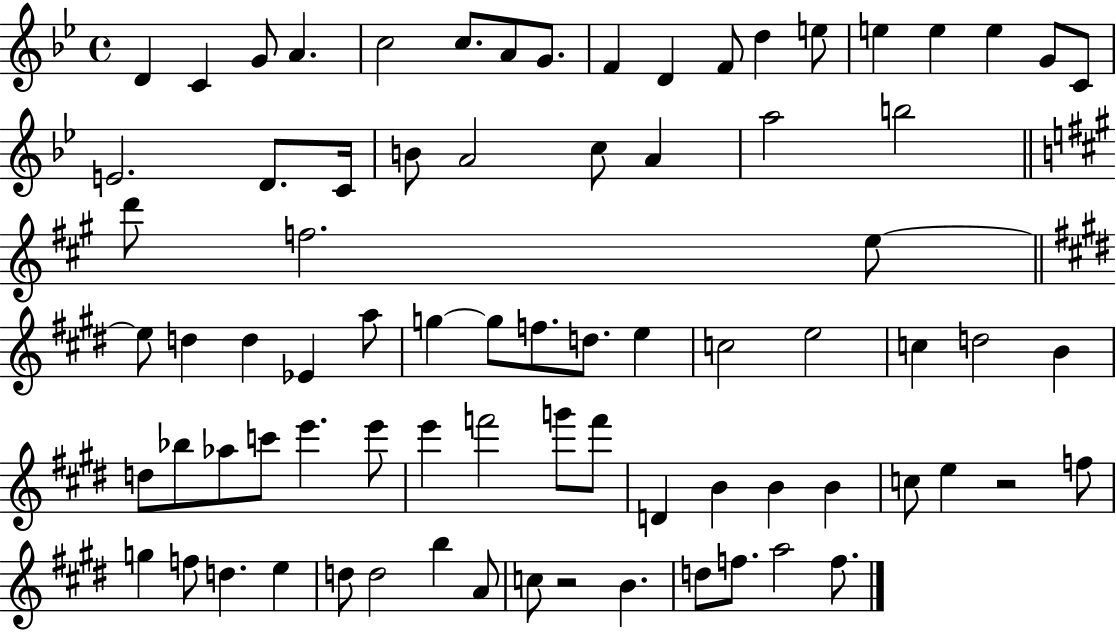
{
  \clef treble
  \time 4/4
  \defaultTimeSignature
  \key bes \major
  d'4 c'4 g'8 a'4. | c''2 c''8. a'8 g'8. | f'4 d'4 f'8 d''4 e''8 | e''4 e''4 e''4 g'8 c'8 | \break e'2. d'8. c'16 | b'8 a'2 c''8 a'4 | a''2 b''2 | \bar "||" \break \key a \major d'''8 f''2. e''8~ | \bar "||" \break \key e \major e''8 d''4 d''4 ees'4 a''8 | g''4~ g''8 f''8. d''8. e''4 | c''2 e''2 | c''4 d''2 b'4 | \break d''8 bes''8 aes''8 c'''8 e'''4. e'''8 | e'''4 f'''2 g'''8 f'''8 | d'4 b'4 b'4 b'4 | c''8 e''4 r2 f''8 | \break g''4 f''8 d''4. e''4 | d''8 d''2 b''4 a'8 | c''8 r2 b'4. | d''8 f''8. a''2 f''8. | \break \bar "|."
}